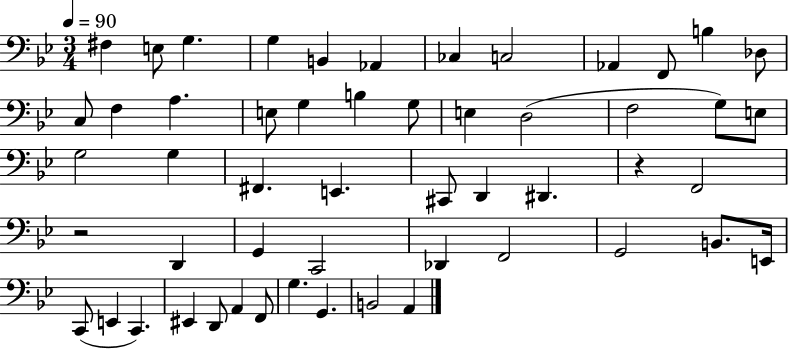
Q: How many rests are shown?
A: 2